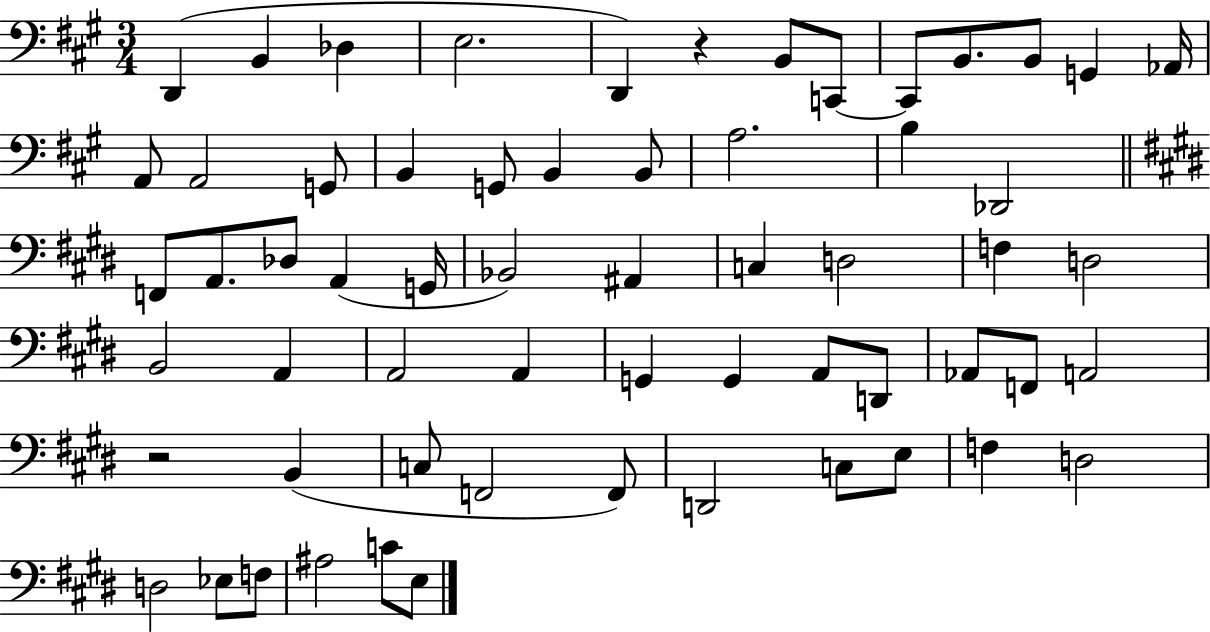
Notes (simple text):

D2/q B2/q Db3/q E3/h. D2/q R/q B2/e C2/e C2/e B2/e. B2/e G2/q Ab2/s A2/e A2/h G2/e B2/q G2/e B2/q B2/e A3/h. B3/q Db2/h F2/e A2/e. Db3/e A2/q G2/s Bb2/h A#2/q C3/q D3/h F3/q D3/h B2/h A2/q A2/h A2/q G2/q G2/q A2/e D2/e Ab2/e F2/e A2/h R/h B2/q C3/e F2/h F2/e D2/h C3/e E3/e F3/q D3/h D3/h Eb3/e F3/e A#3/h C4/e E3/e